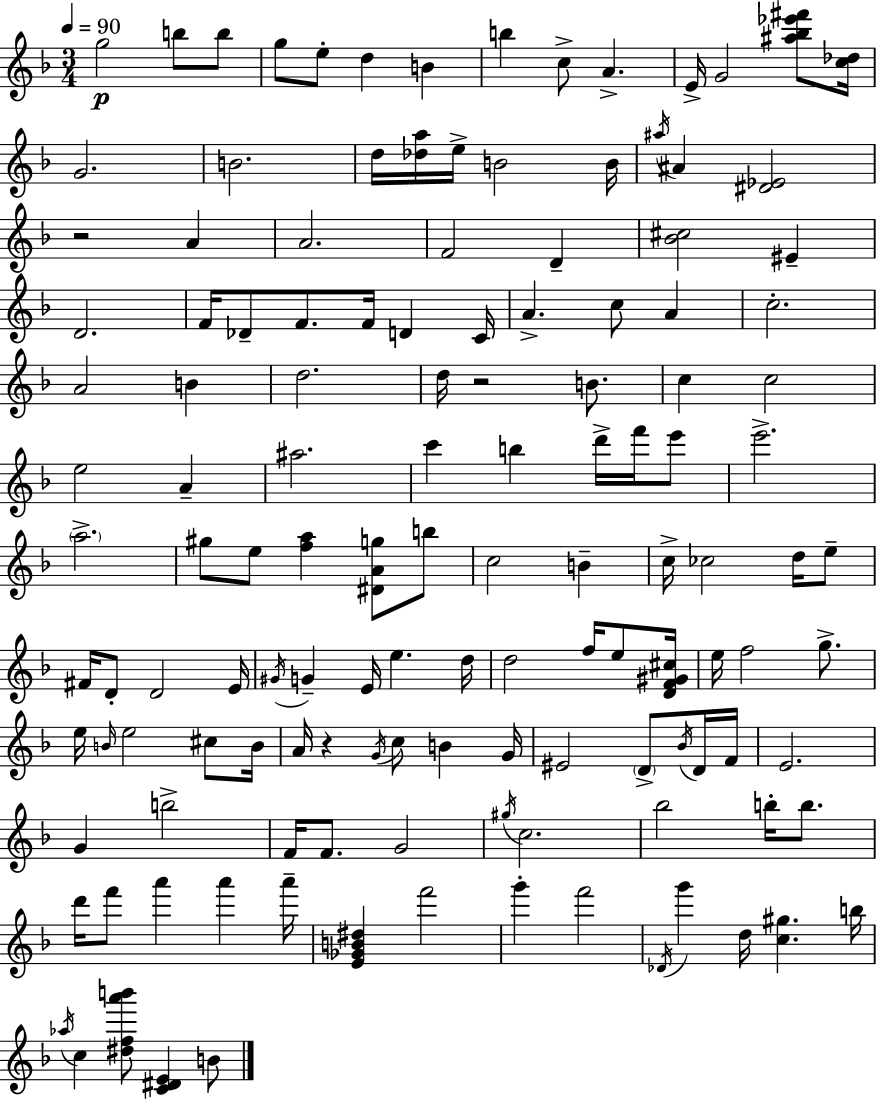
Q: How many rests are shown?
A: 3